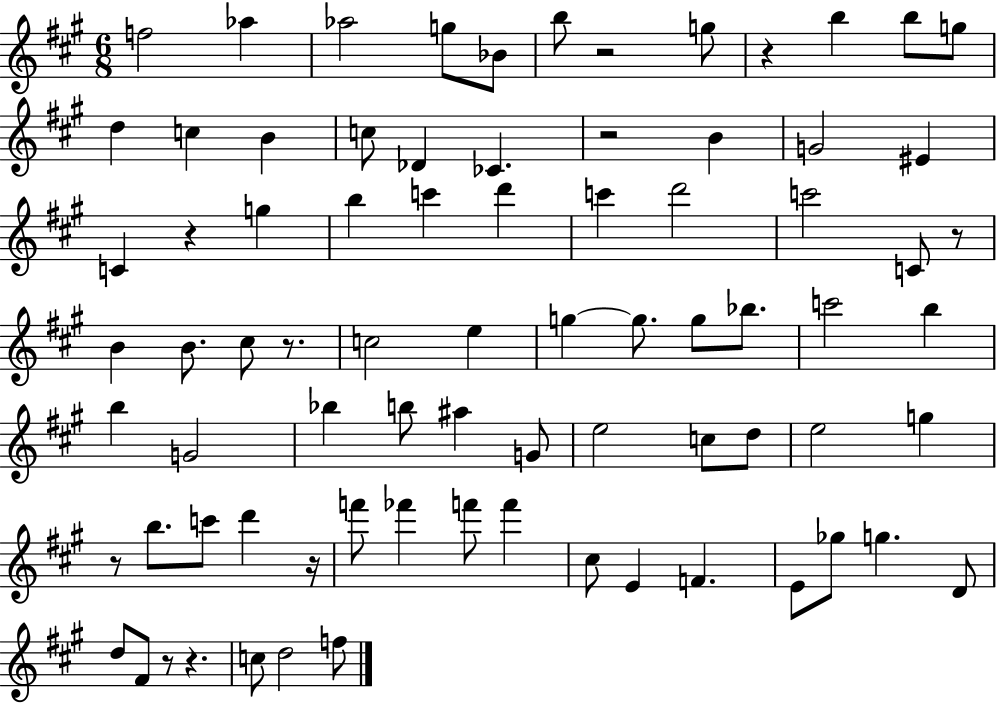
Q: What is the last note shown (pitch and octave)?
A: F5